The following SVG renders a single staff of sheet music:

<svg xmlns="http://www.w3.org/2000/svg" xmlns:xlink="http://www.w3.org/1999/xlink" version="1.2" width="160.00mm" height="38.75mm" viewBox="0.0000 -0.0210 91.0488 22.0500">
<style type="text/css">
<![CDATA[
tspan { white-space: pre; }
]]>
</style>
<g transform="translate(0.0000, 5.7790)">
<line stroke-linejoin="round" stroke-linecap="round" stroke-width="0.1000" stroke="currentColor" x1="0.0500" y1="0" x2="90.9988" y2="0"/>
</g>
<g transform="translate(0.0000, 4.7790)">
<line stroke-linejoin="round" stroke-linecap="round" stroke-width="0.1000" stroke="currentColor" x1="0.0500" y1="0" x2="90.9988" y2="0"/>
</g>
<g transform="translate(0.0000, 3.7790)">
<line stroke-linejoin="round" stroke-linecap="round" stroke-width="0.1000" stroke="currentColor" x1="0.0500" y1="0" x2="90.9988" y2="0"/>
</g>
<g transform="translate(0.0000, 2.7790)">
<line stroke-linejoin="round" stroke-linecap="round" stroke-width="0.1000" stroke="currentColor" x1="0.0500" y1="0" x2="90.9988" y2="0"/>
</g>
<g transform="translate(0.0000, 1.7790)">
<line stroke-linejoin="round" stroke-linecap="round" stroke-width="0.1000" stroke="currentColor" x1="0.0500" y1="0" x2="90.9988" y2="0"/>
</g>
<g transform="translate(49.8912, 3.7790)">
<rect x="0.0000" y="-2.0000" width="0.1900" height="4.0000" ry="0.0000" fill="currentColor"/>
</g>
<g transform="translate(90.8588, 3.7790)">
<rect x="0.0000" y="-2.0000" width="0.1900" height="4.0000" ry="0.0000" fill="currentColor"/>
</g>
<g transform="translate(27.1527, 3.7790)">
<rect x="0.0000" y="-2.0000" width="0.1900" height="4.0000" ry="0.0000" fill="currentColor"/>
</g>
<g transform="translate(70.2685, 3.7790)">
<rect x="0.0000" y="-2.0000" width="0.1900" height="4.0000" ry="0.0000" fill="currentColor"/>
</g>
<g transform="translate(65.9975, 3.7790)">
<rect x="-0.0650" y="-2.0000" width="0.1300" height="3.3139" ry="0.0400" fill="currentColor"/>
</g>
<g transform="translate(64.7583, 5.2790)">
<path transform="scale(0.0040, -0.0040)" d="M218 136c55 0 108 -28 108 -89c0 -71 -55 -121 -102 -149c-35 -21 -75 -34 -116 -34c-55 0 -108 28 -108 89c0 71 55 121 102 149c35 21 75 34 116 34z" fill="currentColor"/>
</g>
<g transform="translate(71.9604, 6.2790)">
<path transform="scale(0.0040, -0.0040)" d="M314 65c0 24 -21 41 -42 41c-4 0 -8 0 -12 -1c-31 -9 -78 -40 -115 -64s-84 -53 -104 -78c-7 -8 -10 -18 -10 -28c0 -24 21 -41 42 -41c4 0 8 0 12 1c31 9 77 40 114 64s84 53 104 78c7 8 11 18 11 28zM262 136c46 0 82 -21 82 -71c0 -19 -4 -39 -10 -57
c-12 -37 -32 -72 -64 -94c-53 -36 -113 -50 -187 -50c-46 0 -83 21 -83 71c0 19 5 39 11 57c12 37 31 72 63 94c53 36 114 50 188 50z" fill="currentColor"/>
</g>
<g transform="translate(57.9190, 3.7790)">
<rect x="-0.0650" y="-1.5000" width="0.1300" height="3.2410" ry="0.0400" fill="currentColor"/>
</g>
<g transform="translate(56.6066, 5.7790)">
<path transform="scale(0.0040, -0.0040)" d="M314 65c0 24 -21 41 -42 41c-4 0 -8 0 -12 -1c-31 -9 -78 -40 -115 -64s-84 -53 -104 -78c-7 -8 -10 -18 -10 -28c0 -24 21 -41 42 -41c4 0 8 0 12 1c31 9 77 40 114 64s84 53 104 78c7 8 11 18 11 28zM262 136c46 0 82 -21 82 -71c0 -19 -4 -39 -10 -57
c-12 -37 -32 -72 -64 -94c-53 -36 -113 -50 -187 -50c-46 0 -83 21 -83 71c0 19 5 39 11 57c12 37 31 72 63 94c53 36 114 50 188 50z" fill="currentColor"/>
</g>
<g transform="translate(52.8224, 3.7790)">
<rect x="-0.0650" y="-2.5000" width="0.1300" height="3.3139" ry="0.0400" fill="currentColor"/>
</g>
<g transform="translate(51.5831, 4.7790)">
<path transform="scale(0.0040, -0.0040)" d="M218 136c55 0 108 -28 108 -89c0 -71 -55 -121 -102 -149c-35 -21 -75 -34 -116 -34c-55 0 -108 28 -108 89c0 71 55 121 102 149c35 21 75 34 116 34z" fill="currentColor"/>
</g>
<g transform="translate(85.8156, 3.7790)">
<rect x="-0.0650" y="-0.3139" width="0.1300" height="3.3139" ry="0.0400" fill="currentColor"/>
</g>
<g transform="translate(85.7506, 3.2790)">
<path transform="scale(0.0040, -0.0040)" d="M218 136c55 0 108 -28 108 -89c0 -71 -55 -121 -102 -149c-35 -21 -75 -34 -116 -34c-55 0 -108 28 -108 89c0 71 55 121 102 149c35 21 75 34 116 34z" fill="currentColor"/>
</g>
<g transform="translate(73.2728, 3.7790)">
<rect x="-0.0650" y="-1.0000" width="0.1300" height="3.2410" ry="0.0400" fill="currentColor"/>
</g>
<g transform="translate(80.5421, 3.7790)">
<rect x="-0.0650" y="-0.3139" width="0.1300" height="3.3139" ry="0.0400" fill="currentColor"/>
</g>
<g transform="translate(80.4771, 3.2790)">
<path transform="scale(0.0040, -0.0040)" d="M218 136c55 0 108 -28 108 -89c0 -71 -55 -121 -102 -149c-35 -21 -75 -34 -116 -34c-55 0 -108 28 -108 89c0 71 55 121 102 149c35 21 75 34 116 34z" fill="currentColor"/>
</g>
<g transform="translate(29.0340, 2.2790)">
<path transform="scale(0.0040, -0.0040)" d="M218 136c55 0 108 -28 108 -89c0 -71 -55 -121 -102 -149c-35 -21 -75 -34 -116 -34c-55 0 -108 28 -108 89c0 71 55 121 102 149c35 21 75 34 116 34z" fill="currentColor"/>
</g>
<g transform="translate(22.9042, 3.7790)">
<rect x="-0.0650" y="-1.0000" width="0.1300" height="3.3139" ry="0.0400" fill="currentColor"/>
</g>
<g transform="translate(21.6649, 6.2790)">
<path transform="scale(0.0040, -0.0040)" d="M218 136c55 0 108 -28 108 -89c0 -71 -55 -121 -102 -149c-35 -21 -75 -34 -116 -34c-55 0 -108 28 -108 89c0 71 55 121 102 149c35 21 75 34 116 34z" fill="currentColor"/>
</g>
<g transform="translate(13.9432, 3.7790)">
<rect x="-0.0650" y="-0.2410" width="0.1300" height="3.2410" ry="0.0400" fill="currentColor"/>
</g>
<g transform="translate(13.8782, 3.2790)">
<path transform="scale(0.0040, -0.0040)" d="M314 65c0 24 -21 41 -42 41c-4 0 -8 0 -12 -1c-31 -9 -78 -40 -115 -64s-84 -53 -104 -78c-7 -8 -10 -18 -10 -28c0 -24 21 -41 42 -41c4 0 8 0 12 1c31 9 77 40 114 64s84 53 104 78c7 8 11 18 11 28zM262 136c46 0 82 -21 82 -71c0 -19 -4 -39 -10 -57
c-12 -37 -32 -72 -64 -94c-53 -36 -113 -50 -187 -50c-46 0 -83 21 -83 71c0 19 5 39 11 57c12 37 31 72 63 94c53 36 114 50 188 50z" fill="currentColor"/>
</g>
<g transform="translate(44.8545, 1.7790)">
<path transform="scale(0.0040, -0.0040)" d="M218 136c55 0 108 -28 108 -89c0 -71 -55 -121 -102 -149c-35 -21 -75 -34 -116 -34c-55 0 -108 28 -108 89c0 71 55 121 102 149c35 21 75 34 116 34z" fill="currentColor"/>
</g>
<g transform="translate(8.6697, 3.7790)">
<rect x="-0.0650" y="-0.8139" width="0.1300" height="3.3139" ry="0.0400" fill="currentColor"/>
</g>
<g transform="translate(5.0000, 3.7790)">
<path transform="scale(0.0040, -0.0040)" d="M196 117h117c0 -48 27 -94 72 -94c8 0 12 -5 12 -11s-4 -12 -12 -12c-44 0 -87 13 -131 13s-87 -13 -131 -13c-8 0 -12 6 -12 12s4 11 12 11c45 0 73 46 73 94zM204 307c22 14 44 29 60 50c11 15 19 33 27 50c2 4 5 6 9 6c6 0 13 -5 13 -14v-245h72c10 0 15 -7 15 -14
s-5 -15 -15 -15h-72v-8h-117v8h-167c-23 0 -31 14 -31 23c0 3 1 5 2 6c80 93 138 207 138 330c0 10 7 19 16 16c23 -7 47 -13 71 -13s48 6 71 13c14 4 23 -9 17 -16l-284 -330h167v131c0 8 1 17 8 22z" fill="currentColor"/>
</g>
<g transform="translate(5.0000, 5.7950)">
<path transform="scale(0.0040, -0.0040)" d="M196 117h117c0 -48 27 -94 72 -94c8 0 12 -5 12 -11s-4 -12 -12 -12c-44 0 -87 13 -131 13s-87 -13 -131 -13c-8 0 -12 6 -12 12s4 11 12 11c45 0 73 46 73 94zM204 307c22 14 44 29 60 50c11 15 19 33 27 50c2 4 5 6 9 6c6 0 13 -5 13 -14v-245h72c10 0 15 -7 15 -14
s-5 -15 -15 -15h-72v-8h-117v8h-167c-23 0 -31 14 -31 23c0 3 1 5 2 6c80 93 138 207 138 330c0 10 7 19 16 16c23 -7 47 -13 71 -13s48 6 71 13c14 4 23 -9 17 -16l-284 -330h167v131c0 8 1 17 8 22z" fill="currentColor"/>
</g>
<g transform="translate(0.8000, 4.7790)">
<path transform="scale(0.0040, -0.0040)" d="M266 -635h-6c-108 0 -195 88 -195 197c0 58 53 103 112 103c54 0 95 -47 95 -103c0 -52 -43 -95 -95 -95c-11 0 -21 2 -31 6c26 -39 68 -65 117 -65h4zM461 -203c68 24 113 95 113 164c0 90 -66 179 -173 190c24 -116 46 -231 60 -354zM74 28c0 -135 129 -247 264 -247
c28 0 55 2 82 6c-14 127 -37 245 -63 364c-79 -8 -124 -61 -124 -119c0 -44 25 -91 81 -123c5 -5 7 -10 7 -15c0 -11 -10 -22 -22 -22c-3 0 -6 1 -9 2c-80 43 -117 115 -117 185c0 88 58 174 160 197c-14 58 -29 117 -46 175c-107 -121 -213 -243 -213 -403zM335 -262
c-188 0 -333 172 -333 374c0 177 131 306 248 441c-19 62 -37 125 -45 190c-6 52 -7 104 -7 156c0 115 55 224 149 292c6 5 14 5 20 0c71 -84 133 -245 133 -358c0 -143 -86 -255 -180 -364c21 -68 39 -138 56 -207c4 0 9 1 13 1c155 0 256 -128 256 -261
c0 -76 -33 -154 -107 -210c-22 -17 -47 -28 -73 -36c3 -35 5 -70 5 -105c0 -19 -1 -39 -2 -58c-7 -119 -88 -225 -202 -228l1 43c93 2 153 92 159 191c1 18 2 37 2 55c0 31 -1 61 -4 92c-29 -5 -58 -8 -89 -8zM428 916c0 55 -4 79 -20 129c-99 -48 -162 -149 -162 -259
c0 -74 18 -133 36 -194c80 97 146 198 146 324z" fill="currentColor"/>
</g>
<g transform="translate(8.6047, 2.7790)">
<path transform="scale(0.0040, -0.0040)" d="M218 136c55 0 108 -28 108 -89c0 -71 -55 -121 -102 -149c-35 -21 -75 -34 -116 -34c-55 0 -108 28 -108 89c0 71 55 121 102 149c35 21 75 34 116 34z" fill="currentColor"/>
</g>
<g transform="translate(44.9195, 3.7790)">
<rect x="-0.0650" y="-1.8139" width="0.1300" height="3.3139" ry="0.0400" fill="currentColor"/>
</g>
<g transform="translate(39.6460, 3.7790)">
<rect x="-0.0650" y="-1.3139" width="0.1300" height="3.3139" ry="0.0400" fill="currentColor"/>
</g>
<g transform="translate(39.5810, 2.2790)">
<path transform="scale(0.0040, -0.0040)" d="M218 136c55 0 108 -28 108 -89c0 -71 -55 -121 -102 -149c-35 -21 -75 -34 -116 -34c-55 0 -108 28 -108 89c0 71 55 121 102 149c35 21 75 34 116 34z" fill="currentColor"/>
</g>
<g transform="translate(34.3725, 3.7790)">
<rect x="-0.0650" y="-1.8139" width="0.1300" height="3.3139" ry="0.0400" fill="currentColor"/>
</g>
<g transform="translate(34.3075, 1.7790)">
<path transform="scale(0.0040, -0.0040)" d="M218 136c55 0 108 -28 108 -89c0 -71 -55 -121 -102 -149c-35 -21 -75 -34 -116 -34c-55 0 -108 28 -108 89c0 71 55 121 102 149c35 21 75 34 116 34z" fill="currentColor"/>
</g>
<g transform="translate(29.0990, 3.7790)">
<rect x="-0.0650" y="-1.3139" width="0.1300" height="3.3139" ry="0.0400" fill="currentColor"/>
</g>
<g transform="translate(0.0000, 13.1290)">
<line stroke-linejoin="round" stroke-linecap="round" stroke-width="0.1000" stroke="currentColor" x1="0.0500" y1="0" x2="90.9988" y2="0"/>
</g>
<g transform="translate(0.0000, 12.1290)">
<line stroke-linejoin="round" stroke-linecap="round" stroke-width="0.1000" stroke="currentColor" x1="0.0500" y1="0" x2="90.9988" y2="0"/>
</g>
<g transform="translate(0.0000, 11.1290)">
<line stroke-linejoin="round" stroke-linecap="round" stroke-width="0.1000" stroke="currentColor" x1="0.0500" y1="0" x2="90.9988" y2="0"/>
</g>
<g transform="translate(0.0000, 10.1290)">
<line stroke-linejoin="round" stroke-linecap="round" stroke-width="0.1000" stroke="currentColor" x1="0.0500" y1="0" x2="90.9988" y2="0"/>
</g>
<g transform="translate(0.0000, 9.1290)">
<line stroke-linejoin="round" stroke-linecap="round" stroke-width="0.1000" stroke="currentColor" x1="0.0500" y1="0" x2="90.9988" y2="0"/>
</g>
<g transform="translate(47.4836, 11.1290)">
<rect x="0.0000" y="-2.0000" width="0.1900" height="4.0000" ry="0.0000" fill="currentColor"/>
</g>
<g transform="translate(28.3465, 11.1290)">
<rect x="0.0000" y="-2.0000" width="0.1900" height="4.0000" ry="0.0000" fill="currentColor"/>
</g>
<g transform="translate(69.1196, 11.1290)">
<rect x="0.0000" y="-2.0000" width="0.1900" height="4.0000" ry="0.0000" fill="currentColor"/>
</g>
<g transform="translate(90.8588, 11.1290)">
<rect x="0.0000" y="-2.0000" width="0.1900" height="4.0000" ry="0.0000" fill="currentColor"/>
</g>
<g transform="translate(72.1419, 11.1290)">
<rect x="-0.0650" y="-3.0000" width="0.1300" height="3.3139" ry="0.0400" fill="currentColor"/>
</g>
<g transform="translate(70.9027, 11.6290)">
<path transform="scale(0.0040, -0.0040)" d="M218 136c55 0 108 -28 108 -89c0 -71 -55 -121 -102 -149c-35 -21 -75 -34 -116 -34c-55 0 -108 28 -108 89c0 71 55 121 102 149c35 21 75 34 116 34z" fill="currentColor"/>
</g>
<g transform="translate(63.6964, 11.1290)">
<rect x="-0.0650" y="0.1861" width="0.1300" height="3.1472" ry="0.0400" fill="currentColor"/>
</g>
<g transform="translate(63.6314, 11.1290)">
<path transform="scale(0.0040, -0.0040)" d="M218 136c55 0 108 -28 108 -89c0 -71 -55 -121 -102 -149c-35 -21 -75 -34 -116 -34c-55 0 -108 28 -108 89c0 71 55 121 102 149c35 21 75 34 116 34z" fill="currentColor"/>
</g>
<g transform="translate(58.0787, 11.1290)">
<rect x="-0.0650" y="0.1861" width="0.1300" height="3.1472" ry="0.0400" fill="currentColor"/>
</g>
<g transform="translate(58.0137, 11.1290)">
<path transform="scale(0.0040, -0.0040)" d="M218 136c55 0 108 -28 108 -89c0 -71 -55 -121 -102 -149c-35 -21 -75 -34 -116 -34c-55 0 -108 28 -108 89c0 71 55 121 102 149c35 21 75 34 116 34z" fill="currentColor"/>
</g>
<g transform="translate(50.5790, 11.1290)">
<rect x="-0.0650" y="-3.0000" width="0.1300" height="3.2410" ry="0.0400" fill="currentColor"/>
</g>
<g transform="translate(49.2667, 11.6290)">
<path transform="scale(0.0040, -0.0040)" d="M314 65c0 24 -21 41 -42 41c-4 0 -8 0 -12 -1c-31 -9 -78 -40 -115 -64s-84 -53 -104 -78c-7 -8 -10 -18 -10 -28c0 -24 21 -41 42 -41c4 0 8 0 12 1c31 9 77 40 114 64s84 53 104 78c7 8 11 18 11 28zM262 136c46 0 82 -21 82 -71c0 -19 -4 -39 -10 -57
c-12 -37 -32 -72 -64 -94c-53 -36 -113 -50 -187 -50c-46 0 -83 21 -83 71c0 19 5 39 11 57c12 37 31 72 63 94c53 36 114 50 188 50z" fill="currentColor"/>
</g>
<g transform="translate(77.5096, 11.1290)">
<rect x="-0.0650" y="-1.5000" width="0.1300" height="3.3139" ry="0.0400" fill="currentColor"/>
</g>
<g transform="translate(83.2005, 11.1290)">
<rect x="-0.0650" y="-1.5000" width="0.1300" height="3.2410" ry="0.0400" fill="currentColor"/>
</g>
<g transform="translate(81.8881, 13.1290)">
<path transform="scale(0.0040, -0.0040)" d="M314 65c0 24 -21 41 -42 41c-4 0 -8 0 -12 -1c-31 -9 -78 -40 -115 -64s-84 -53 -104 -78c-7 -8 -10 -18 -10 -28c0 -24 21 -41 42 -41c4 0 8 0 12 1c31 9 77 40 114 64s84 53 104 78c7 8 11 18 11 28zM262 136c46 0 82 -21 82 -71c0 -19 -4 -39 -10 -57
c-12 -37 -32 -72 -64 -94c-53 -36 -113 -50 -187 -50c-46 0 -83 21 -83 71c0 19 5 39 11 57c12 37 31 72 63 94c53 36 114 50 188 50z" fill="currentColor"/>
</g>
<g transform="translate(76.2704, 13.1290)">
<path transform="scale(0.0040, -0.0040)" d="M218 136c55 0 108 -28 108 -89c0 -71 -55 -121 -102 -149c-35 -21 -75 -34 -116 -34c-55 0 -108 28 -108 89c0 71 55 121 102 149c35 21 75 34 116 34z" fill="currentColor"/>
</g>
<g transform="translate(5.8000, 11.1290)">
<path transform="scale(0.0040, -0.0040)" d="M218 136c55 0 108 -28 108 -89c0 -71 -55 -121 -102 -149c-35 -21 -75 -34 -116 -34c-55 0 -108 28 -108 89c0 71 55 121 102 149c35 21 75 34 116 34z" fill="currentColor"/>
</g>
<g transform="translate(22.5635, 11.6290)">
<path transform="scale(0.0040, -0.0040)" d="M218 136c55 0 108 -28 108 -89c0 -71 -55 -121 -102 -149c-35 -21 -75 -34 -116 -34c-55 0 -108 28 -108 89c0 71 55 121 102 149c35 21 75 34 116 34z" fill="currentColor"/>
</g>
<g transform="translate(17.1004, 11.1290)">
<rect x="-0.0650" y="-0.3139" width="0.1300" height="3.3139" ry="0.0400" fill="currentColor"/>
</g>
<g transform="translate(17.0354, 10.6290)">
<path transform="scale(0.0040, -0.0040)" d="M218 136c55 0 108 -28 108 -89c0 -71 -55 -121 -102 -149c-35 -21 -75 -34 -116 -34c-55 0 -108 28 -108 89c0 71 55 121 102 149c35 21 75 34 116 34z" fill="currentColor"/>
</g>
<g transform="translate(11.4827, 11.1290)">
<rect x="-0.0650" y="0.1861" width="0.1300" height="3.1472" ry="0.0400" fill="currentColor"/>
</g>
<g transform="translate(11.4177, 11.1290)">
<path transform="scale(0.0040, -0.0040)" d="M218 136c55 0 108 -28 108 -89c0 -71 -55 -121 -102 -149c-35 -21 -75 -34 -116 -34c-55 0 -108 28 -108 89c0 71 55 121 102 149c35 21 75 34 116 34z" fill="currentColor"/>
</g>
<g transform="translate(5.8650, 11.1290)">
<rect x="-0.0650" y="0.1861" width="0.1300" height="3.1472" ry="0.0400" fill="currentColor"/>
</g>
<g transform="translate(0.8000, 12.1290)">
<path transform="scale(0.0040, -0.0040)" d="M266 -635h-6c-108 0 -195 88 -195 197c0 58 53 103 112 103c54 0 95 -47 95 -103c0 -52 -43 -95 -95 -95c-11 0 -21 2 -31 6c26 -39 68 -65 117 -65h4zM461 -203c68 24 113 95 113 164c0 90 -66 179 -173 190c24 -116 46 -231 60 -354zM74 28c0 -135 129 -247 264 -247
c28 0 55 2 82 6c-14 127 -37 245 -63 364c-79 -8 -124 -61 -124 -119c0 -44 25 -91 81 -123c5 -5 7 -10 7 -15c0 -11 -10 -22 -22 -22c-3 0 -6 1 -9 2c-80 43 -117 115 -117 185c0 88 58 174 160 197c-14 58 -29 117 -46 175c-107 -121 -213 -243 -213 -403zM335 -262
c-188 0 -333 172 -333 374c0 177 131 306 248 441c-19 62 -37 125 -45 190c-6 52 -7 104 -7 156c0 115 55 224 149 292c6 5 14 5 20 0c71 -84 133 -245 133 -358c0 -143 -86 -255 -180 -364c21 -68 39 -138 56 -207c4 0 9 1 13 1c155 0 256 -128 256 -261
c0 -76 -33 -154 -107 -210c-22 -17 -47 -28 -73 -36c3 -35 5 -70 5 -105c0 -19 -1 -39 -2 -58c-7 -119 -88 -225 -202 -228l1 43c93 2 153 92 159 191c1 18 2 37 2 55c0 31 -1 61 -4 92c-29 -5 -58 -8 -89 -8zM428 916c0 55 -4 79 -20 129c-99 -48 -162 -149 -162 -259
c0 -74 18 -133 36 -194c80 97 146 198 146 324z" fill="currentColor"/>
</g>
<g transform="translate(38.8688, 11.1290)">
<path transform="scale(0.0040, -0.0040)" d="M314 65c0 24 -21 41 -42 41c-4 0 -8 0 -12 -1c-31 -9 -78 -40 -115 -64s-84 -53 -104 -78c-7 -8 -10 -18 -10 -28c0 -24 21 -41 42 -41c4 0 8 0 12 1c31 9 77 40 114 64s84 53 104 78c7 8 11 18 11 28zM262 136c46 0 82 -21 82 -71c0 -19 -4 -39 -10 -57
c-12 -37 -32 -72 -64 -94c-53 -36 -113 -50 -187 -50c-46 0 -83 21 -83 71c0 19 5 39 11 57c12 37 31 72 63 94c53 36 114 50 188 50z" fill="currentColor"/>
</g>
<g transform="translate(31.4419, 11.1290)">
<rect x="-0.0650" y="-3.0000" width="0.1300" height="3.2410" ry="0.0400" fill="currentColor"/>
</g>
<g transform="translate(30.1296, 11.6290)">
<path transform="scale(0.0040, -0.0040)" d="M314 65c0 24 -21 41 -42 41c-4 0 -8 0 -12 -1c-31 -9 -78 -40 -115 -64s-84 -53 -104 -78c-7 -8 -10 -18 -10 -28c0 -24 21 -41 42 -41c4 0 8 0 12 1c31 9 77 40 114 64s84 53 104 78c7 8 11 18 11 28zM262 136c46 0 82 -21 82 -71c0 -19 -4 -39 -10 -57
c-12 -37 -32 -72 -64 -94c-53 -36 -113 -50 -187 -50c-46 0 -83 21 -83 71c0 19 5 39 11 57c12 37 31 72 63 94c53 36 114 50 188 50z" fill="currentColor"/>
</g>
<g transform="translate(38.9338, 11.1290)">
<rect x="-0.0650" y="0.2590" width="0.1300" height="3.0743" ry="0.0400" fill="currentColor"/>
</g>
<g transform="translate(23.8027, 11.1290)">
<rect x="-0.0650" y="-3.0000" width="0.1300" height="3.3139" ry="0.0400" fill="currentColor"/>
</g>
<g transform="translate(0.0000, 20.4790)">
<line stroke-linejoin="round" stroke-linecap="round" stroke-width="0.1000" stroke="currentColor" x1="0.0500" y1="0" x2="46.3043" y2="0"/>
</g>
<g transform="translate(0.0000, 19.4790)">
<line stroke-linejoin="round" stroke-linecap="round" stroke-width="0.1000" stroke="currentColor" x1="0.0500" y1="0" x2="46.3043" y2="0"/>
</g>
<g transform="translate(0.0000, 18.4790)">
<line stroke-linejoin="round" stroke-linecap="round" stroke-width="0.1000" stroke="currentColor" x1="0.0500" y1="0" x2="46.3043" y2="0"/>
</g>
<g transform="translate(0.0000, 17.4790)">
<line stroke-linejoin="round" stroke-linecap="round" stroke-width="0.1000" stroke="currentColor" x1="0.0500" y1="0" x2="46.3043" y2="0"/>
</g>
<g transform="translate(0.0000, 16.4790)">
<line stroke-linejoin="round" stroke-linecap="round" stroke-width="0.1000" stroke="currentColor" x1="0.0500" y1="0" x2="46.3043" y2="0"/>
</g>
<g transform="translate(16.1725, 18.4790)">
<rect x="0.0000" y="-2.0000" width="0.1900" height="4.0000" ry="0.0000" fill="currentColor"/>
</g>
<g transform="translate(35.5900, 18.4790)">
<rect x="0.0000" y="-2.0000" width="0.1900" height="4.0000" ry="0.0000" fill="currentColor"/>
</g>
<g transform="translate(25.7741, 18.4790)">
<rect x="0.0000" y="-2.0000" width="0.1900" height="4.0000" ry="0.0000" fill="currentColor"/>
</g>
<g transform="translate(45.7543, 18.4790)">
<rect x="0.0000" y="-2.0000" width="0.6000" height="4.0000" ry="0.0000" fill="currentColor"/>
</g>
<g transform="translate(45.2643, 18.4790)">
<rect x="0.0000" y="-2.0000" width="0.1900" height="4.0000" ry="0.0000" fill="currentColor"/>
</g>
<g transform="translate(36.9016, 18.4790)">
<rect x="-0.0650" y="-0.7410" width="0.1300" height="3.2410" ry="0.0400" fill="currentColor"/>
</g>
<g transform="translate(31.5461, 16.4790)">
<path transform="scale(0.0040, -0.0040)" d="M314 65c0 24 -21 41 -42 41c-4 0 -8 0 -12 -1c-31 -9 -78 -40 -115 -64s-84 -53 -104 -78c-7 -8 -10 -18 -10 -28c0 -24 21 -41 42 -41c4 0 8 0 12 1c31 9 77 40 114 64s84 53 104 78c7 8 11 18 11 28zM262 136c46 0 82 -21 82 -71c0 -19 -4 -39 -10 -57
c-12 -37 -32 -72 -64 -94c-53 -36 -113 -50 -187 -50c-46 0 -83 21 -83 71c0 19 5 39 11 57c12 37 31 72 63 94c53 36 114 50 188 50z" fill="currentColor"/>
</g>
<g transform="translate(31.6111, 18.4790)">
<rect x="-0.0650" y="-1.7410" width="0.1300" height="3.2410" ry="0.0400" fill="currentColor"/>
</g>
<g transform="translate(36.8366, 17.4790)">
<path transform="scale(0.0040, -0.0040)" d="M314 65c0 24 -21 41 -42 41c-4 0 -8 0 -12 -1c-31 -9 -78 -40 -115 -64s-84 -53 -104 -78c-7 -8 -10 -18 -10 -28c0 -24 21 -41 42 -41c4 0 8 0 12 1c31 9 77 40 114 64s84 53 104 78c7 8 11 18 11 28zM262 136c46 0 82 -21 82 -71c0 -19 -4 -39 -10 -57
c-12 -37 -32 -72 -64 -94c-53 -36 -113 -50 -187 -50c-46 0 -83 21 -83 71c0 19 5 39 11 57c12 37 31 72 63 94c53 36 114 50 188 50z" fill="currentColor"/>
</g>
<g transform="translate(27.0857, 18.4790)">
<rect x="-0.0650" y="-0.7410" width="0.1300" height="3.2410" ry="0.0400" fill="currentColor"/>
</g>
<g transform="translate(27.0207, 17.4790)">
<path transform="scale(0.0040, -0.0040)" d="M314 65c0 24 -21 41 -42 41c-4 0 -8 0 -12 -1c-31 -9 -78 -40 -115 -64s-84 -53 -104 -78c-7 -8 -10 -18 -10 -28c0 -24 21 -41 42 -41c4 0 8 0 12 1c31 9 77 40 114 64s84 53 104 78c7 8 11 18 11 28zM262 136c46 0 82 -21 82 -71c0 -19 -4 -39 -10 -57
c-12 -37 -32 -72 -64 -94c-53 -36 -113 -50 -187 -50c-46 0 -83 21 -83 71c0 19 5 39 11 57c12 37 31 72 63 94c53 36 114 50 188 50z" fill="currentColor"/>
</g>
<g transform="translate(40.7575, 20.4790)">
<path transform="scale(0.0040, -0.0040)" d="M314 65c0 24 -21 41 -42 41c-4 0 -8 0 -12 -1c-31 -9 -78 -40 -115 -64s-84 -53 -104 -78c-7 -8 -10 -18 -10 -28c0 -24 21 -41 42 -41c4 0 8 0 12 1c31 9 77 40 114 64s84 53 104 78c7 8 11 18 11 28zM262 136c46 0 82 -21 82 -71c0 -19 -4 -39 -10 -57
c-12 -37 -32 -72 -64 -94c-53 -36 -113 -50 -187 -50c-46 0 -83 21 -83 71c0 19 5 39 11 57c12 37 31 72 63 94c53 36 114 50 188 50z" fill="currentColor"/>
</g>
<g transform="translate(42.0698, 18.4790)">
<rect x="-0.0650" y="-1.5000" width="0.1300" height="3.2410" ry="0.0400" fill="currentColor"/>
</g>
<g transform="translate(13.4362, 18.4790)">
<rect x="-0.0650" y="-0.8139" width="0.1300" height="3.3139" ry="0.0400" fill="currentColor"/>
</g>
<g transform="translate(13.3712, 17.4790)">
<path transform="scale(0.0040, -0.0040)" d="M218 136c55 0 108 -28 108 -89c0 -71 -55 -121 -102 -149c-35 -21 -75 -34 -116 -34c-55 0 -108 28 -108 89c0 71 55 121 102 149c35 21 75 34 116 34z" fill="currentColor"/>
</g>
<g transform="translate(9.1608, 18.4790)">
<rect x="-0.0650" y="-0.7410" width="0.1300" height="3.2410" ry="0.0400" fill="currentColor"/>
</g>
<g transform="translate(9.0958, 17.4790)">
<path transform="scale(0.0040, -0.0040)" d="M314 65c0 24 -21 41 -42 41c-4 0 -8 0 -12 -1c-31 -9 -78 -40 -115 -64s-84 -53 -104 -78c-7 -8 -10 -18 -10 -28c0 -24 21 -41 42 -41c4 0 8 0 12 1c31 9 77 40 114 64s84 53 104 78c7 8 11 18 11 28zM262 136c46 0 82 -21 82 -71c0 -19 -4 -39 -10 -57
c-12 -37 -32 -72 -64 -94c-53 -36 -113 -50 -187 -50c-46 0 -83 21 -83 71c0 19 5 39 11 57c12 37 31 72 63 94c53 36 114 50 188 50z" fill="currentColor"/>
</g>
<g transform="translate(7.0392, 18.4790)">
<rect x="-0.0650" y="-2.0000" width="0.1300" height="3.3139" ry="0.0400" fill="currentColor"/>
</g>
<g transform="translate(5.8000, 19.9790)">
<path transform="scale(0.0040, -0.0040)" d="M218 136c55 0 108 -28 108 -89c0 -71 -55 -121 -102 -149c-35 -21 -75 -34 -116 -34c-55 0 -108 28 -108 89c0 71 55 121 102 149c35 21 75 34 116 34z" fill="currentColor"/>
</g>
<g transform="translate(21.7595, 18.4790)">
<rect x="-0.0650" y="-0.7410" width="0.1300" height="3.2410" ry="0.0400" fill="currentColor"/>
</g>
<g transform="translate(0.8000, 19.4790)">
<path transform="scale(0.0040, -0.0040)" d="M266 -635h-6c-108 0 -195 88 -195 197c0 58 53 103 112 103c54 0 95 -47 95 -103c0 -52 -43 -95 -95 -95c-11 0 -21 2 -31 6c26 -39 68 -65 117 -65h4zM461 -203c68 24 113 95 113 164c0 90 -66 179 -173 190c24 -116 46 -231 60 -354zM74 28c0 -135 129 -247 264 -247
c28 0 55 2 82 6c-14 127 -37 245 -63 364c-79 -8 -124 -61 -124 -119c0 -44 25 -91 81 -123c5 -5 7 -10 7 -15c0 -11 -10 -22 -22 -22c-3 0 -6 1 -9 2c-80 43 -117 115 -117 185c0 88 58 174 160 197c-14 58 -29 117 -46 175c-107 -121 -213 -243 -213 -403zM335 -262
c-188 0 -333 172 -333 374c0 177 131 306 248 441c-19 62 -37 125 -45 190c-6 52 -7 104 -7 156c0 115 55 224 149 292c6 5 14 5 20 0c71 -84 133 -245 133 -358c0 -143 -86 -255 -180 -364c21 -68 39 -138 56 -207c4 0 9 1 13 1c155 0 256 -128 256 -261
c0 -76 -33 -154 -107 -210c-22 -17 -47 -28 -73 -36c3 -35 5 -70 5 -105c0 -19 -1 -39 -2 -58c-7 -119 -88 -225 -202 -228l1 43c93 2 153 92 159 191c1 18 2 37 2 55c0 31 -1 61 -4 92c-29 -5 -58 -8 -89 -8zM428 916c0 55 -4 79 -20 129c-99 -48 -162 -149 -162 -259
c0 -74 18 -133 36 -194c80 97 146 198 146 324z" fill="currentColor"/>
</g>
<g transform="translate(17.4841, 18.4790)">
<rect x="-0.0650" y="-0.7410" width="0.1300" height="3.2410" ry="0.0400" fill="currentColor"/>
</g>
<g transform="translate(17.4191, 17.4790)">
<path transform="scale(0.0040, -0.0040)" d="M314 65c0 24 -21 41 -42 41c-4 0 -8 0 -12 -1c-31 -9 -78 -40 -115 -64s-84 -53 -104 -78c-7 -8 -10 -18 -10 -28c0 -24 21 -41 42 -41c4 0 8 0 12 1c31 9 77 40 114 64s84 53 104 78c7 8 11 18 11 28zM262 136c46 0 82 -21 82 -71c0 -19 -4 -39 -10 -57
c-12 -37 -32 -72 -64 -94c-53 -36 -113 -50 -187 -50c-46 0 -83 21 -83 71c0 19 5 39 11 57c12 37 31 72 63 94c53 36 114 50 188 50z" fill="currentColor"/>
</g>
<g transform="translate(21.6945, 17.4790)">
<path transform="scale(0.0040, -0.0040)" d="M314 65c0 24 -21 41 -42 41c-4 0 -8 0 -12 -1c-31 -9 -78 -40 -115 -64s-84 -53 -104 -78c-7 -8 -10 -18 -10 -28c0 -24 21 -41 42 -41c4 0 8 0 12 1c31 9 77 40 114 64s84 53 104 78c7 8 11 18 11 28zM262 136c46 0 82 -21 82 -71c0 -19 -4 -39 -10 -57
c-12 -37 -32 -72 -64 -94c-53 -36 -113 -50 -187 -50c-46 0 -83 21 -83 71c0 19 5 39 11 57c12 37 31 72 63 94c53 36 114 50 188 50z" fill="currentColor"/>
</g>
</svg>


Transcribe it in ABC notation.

X:1
T:
M:4/4
L:1/8
K:C
d2 c4 D2 | e2 f2 e2 f2 | G2 E4 F2 | D4 c2 c2 |
B2 B2 c2 A2 | A4 B4 | A4 B2 B2 | A2 E2 E4 |
F2 d4 d2 | d4 d4 | d4 f4 | d4 E4 |]